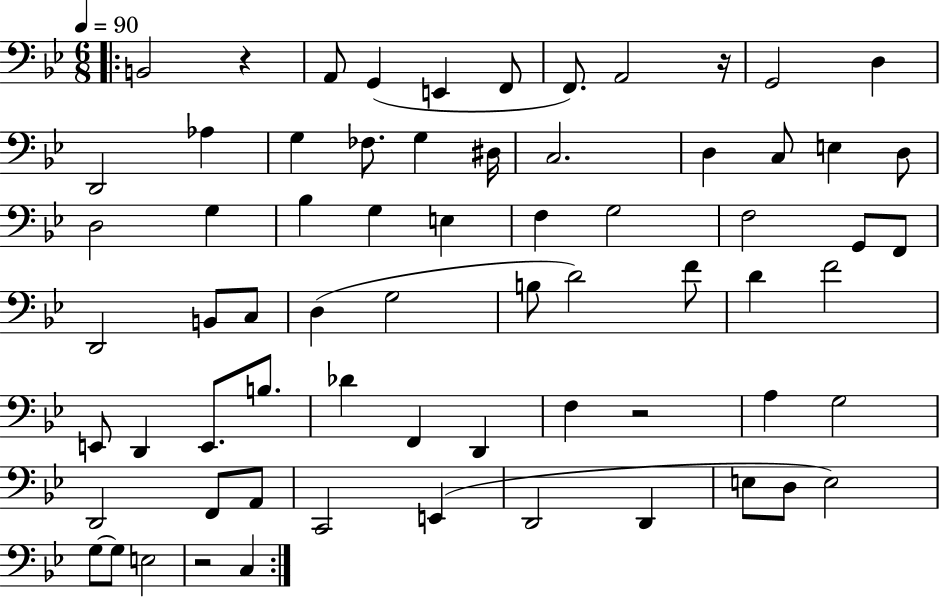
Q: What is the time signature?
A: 6/8